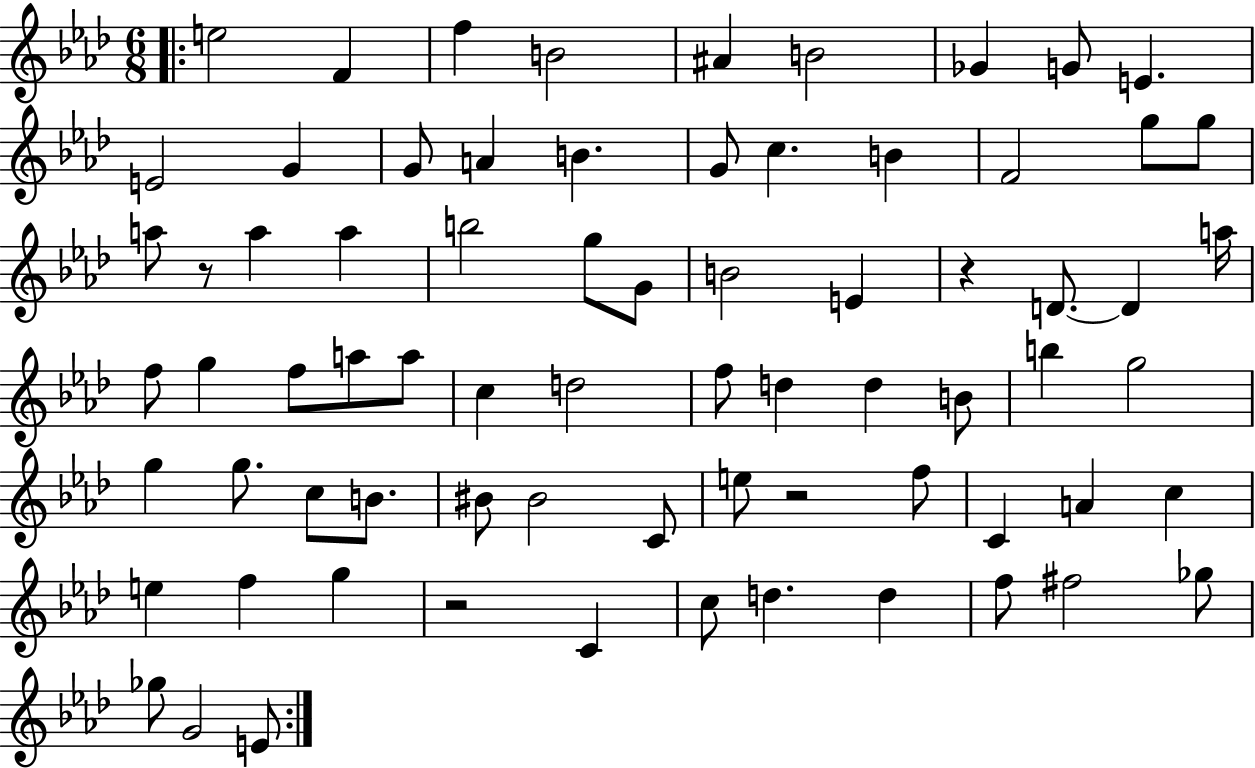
{
  \clef treble
  \numericTimeSignature
  \time 6/8
  \key aes \major
  \repeat volta 2 { \bar ".|:" e''2 f'4 | f''4 b'2 | ais'4 b'2 | ges'4 g'8 e'4. | \break e'2 g'4 | g'8 a'4 b'4. | g'8 c''4. b'4 | f'2 g''8 g''8 | \break a''8 r8 a''4 a''4 | b''2 g''8 g'8 | b'2 e'4 | r4 d'8.~ d'4 a''16 | \break f''8 g''4 f''8 a''8 a''8 | c''4 d''2 | f''8 d''4 d''4 b'8 | b''4 g''2 | \break g''4 g''8. c''8 b'8. | bis'8 bis'2 c'8 | e''8 r2 f''8 | c'4 a'4 c''4 | \break e''4 f''4 g''4 | r2 c'4 | c''8 d''4. d''4 | f''8 fis''2 ges''8 | \break ges''8 g'2 e'8 | }
}